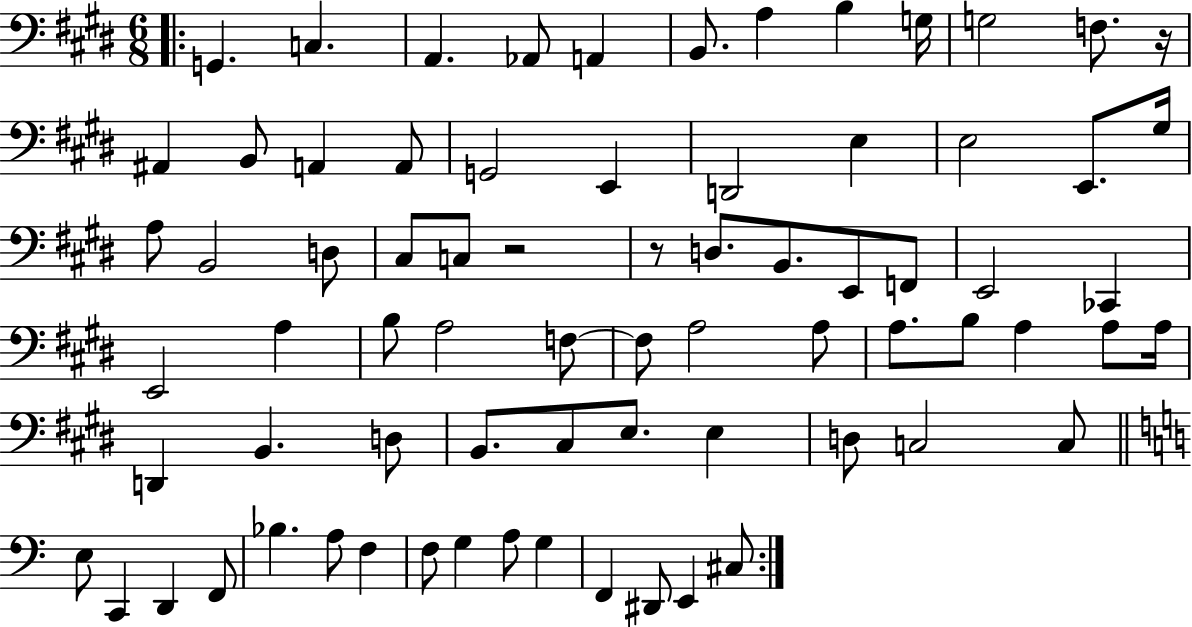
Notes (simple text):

G2/q. C3/q. A2/q. Ab2/e A2/q B2/e. A3/q B3/q G3/s G3/h F3/e. R/s A#2/q B2/e A2/q A2/e G2/h E2/q D2/h E3/q E3/h E2/e. G#3/s A3/e B2/h D3/e C#3/e C3/e R/h R/e D3/e. B2/e. E2/e F2/e E2/h Cb2/q E2/h A3/q B3/e A3/h F3/e F3/e A3/h A3/e A3/e. B3/e A3/q A3/e A3/s D2/q B2/q. D3/e B2/e. C#3/e E3/e. E3/q D3/e C3/h C3/e E3/e C2/q D2/q F2/e Bb3/q. A3/e F3/q F3/e G3/q A3/e G3/q F2/q D#2/e E2/q C#3/e